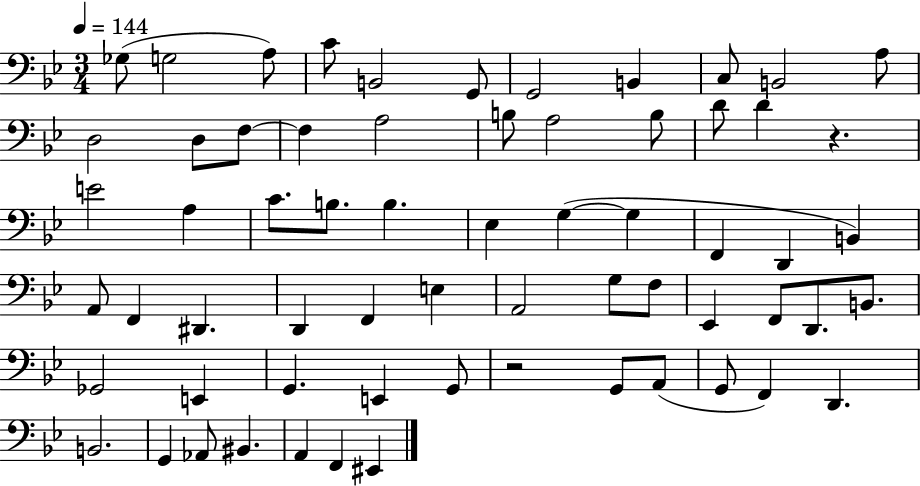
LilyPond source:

{
  \clef bass
  \numericTimeSignature
  \time 3/4
  \key bes \major
  \tempo 4 = 144
  ges8( g2 a8) | c'8 b,2 g,8 | g,2 b,4 | c8 b,2 a8 | \break d2 d8 f8~ | f4 a2 | b8 a2 b8 | d'8 d'4 r4. | \break e'2 a4 | c'8. b8. b4. | ees4 g4~( g4 | f,4 d,4 b,4) | \break a,8 f,4 dis,4. | d,4 f,4 e4 | a,2 g8 f8 | ees,4 f,8 d,8. b,8. | \break ges,2 e,4 | g,4. e,4 g,8 | r2 g,8 a,8( | g,8 f,4) d,4. | \break b,2. | g,4 aes,8 bis,4. | a,4 f,4 eis,4 | \bar "|."
}